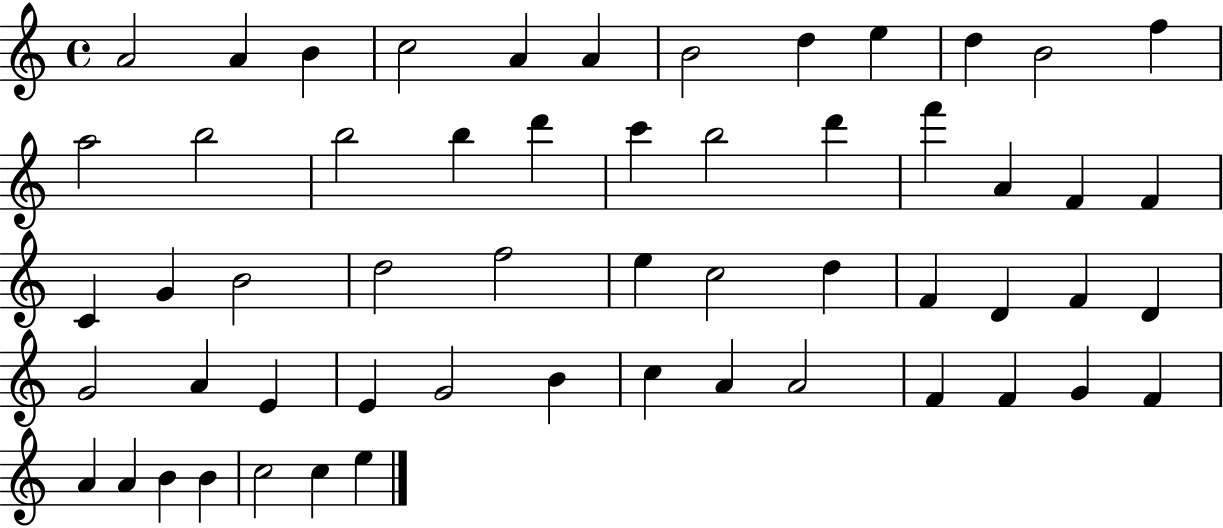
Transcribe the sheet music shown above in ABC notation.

X:1
T:
M:C
L:1/8
K:C
A4 A2 B2 | c4 A2 A2 | B4 d2 e2 | d2 B4 f2 |
a4 b4 | b4 b2 d'2 | c'2 b4 d'2 | f'2 A2 F2 F2 |
C2 G2 B4 | d4 f4 | e2 c4 d2 | F2 D2 F2 D2 |
G4 A2 E2 | E2 G4 B2 | c2 A2 A4 | F2 F2 G2 F2 |
A2 A2 B2 B2 | c4 c2 e2 |]